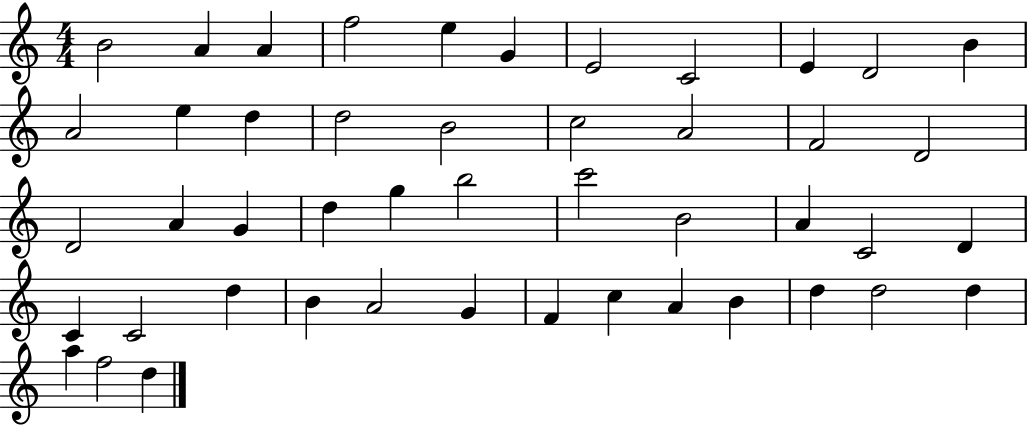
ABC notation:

X:1
T:
M:4/4
L:1/8
K:C
B4 A2 A2 | f4 e2 G2 | E4 C4 | E2 D4 B2 |
A4 e2 d2 | d4 B4 | c4 A4 | F4 D4 |
D4 A2 G2 | d2 g2 b4 | c'4 B4 | A2 C4 D2 |
C2 C4 d2 | B2 A4 G2 | F2 c2 A2 B2 | d2 d4 d2 |
a2 f4 d2 |]